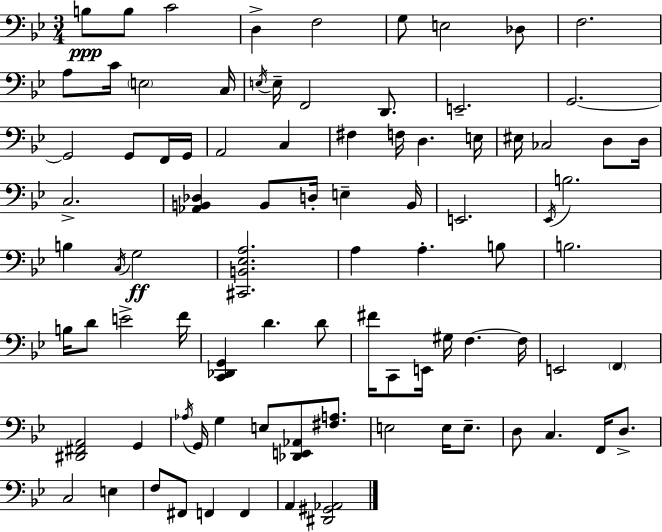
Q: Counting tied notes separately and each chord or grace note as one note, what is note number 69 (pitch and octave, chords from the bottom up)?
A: G2